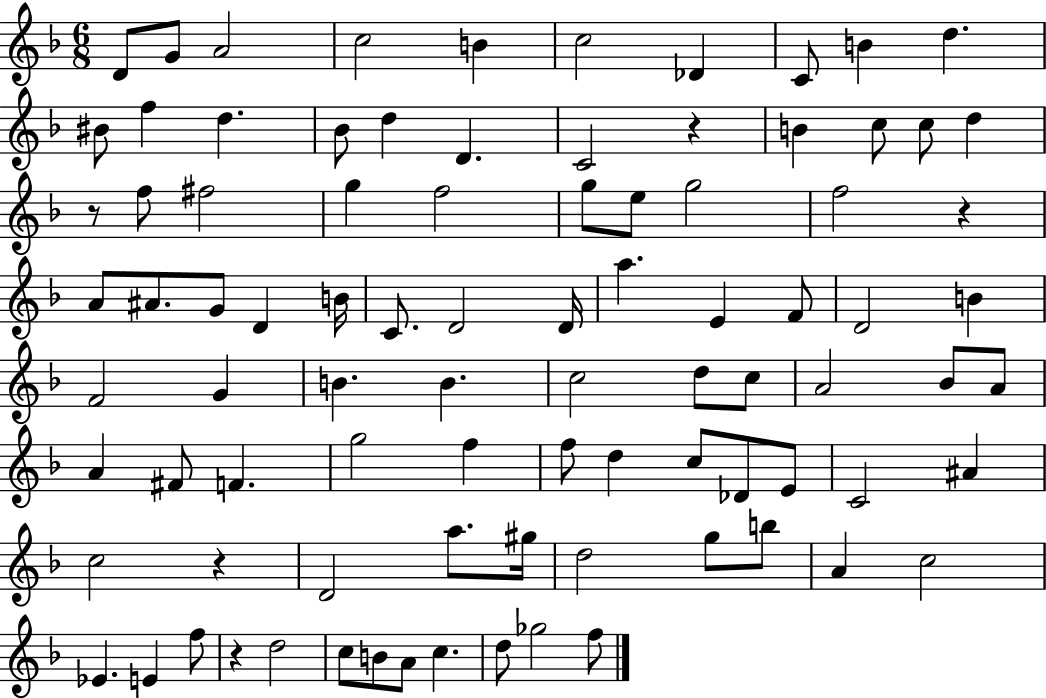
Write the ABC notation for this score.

X:1
T:
M:6/8
L:1/8
K:F
D G A4 | c4 =B2 | c4 _D2 | C =B2 d3 |
^B f2 d3 | B d2 D3 | C4 z2 | =B2 c c d2 |
z f ^f4 | g2 f4 | g e g4 | f4 z2 |
A ^A3/2 G D2 =B/2 | C3/2 D4 D/2 | a3 E2 F | D4 =B2 |
F4 G2 | =B3 =B3 | c4 d c | A4 B A |
A2 ^F =F3 | g4 f2 | f d2 c _D E | C4 ^A2 |
c4 z2 | D4 a3/2 ^g/2 | d4 g =b | A2 c4 |
_E3 =E2 f | z2 d4 | c =B A c3 | d _g4 f |]